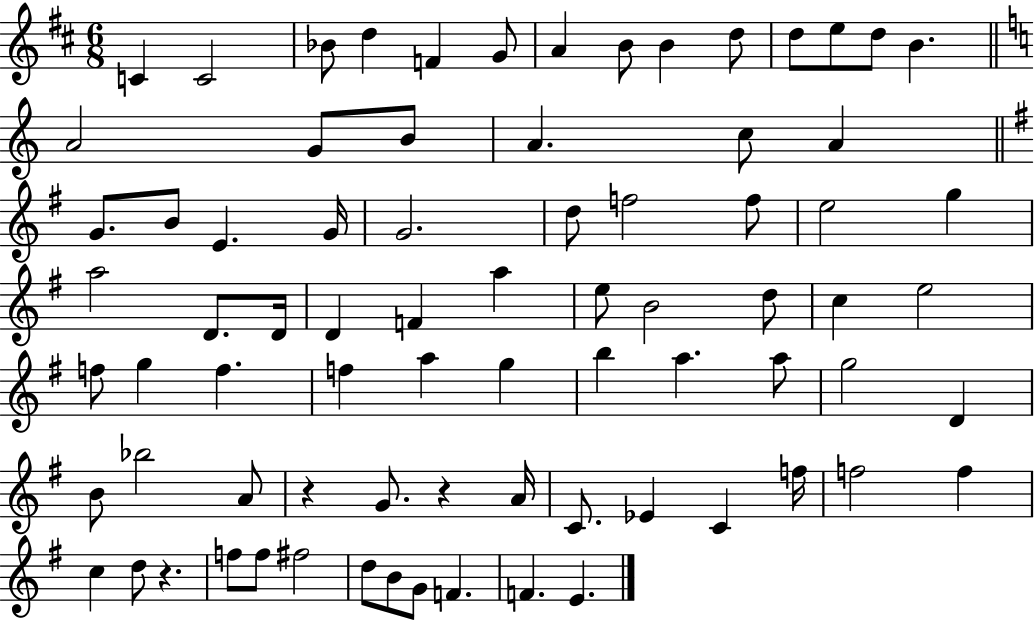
{
  \clef treble
  \numericTimeSignature
  \time 6/8
  \key d \major
  c'4 c'2 | bes'8 d''4 f'4 g'8 | a'4 b'8 b'4 d''8 | d''8 e''8 d''8 b'4. | \break \bar "||" \break \key c \major a'2 g'8 b'8 | a'4. c''8 a'4 | \bar "||" \break \key e \minor g'8. b'8 e'4. g'16 | g'2. | d''8 f''2 f''8 | e''2 g''4 | \break a''2 d'8. d'16 | d'4 f'4 a''4 | e''8 b'2 d''8 | c''4 e''2 | \break f''8 g''4 f''4. | f''4 a''4 g''4 | b''4 a''4. a''8 | g''2 d'4 | \break b'8 bes''2 a'8 | r4 g'8. r4 a'16 | c'8. ees'4 c'4 f''16 | f''2 f''4 | \break c''4 d''8 r4. | f''8 f''8 fis''2 | d''8 b'8 g'8 f'4. | f'4. e'4. | \break \bar "|."
}